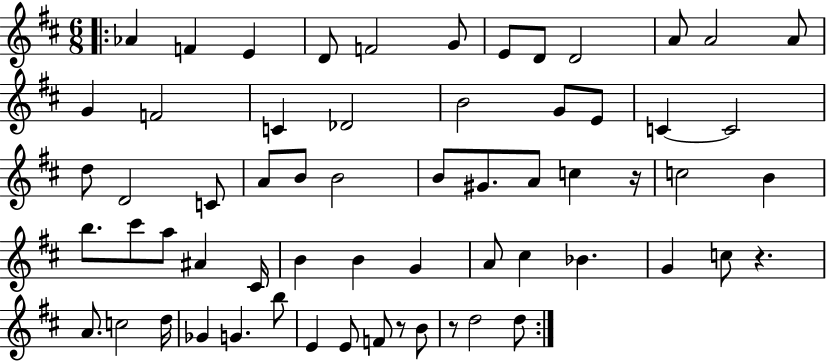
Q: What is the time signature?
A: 6/8